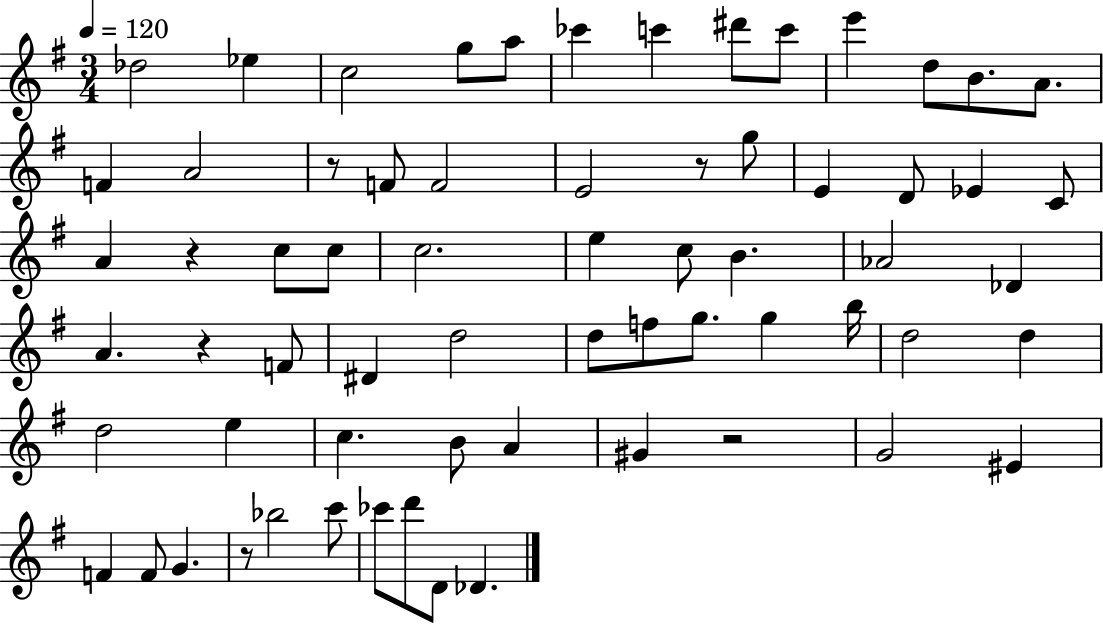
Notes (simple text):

Db5/h Eb5/q C5/h G5/e A5/e Cb6/q C6/q D#6/e C6/e E6/q D5/e B4/e. A4/e. F4/q A4/h R/e F4/e F4/h E4/h R/e G5/e E4/q D4/e Eb4/q C4/e A4/q R/q C5/e C5/e C5/h. E5/q C5/e B4/q. Ab4/h Db4/q A4/q. R/q F4/e D#4/q D5/h D5/e F5/e G5/e. G5/q B5/s D5/h D5/q D5/h E5/q C5/q. B4/e A4/q G#4/q R/h G4/h E#4/q F4/q F4/e G4/q. R/e Bb5/h C6/e Cb6/e D6/e D4/e Db4/q.